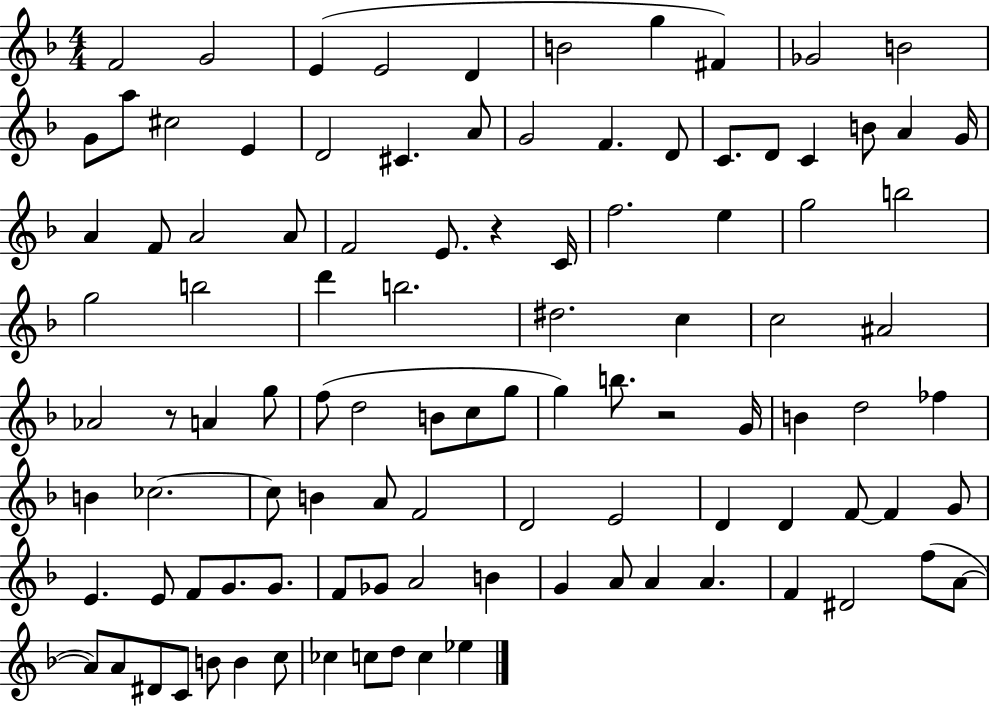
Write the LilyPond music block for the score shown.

{
  \clef treble
  \numericTimeSignature
  \time 4/4
  \key f \major
  f'2 g'2 | e'4( e'2 d'4 | b'2 g''4 fis'4) | ges'2 b'2 | \break g'8 a''8 cis''2 e'4 | d'2 cis'4. a'8 | g'2 f'4. d'8 | c'8. d'8 c'4 b'8 a'4 g'16 | \break a'4 f'8 a'2 a'8 | f'2 e'8. r4 c'16 | f''2. e''4 | g''2 b''2 | \break g''2 b''2 | d'''4 b''2. | dis''2. c''4 | c''2 ais'2 | \break aes'2 r8 a'4 g''8 | f''8( d''2 b'8 c''8 g''8 | g''4) b''8. r2 g'16 | b'4 d''2 fes''4 | \break b'4 ces''2.~ | ces''8 b'4 a'8 f'2 | d'2 e'2 | d'4 d'4 f'8~ f'4 g'8 | \break e'4. e'8 f'8 g'8. g'8. | f'8 ges'8 a'2 b'4 | g'4 a'8 a'4 a'4. | f'4 dis'2 f''8( a'8~ | \break a'8) a'8 dis'8 c'8 b'8 b'4 c''8 | ces''4 c''8 d''8 c''4 ees''4 | \bar "|."
}